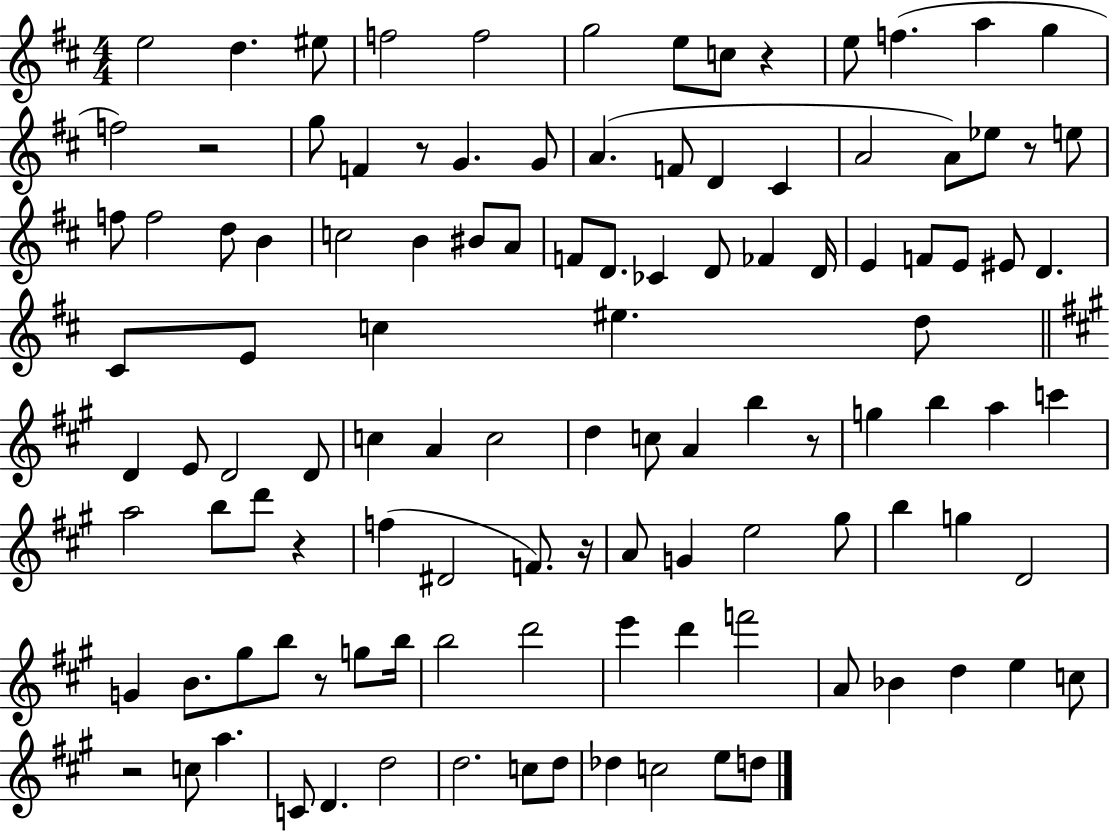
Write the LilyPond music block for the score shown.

{
  \clef treble
  \numericTimeSignature
  \time 4/4
  \key d \major
  e''2 d''4. eis''8 | f''2 f''2 | g''2 e''8 c''8 r4 | e''8 f''4.( a''4 g''4 | \break f''2) r2 | g''8 f'4 r8 g'4. g'8 | a'4.( f'8 d'4 cis'4 | a'2 a'8) ees''8 r8 e''8 | \break f''8 f''2 d''8 b'4 | c''2 b'4 bis'8 a'8 | f'8 d'8. ces'4 d'8 fes'4 d'16 | e'4 f'8 e'8 eis'8 d'4. | \break cis'8 e'8 c''4 eis''4. d''8 | \bar "||" \break \key a \major d'4 e'8 d'2 d'8 | c''4 a'4 c''2 | d''4 c''8 a'4 b''4 r8 | g''4 b''4 a''4 c'''4 | \break a''2 b''8 d'''8 r4 | f''4( dis'2 f'8.) r16 | a'8 g'4 e''2 gis''8 | b''4 g''4 d'2 | \break g'4 b'8. gis''8 b''8 r8 g''8 b''16 | b''2 d'''2 | e'''4 d'''4 f'''2 | a'8 bes'4 d''4 e''4 c''8 | \break r2 c''8 a''4. | c'8 d'4. d''2 | d''2. c''8 d''8 | des''4 c''2 e''8 d''8 | \break \bar "|."
}